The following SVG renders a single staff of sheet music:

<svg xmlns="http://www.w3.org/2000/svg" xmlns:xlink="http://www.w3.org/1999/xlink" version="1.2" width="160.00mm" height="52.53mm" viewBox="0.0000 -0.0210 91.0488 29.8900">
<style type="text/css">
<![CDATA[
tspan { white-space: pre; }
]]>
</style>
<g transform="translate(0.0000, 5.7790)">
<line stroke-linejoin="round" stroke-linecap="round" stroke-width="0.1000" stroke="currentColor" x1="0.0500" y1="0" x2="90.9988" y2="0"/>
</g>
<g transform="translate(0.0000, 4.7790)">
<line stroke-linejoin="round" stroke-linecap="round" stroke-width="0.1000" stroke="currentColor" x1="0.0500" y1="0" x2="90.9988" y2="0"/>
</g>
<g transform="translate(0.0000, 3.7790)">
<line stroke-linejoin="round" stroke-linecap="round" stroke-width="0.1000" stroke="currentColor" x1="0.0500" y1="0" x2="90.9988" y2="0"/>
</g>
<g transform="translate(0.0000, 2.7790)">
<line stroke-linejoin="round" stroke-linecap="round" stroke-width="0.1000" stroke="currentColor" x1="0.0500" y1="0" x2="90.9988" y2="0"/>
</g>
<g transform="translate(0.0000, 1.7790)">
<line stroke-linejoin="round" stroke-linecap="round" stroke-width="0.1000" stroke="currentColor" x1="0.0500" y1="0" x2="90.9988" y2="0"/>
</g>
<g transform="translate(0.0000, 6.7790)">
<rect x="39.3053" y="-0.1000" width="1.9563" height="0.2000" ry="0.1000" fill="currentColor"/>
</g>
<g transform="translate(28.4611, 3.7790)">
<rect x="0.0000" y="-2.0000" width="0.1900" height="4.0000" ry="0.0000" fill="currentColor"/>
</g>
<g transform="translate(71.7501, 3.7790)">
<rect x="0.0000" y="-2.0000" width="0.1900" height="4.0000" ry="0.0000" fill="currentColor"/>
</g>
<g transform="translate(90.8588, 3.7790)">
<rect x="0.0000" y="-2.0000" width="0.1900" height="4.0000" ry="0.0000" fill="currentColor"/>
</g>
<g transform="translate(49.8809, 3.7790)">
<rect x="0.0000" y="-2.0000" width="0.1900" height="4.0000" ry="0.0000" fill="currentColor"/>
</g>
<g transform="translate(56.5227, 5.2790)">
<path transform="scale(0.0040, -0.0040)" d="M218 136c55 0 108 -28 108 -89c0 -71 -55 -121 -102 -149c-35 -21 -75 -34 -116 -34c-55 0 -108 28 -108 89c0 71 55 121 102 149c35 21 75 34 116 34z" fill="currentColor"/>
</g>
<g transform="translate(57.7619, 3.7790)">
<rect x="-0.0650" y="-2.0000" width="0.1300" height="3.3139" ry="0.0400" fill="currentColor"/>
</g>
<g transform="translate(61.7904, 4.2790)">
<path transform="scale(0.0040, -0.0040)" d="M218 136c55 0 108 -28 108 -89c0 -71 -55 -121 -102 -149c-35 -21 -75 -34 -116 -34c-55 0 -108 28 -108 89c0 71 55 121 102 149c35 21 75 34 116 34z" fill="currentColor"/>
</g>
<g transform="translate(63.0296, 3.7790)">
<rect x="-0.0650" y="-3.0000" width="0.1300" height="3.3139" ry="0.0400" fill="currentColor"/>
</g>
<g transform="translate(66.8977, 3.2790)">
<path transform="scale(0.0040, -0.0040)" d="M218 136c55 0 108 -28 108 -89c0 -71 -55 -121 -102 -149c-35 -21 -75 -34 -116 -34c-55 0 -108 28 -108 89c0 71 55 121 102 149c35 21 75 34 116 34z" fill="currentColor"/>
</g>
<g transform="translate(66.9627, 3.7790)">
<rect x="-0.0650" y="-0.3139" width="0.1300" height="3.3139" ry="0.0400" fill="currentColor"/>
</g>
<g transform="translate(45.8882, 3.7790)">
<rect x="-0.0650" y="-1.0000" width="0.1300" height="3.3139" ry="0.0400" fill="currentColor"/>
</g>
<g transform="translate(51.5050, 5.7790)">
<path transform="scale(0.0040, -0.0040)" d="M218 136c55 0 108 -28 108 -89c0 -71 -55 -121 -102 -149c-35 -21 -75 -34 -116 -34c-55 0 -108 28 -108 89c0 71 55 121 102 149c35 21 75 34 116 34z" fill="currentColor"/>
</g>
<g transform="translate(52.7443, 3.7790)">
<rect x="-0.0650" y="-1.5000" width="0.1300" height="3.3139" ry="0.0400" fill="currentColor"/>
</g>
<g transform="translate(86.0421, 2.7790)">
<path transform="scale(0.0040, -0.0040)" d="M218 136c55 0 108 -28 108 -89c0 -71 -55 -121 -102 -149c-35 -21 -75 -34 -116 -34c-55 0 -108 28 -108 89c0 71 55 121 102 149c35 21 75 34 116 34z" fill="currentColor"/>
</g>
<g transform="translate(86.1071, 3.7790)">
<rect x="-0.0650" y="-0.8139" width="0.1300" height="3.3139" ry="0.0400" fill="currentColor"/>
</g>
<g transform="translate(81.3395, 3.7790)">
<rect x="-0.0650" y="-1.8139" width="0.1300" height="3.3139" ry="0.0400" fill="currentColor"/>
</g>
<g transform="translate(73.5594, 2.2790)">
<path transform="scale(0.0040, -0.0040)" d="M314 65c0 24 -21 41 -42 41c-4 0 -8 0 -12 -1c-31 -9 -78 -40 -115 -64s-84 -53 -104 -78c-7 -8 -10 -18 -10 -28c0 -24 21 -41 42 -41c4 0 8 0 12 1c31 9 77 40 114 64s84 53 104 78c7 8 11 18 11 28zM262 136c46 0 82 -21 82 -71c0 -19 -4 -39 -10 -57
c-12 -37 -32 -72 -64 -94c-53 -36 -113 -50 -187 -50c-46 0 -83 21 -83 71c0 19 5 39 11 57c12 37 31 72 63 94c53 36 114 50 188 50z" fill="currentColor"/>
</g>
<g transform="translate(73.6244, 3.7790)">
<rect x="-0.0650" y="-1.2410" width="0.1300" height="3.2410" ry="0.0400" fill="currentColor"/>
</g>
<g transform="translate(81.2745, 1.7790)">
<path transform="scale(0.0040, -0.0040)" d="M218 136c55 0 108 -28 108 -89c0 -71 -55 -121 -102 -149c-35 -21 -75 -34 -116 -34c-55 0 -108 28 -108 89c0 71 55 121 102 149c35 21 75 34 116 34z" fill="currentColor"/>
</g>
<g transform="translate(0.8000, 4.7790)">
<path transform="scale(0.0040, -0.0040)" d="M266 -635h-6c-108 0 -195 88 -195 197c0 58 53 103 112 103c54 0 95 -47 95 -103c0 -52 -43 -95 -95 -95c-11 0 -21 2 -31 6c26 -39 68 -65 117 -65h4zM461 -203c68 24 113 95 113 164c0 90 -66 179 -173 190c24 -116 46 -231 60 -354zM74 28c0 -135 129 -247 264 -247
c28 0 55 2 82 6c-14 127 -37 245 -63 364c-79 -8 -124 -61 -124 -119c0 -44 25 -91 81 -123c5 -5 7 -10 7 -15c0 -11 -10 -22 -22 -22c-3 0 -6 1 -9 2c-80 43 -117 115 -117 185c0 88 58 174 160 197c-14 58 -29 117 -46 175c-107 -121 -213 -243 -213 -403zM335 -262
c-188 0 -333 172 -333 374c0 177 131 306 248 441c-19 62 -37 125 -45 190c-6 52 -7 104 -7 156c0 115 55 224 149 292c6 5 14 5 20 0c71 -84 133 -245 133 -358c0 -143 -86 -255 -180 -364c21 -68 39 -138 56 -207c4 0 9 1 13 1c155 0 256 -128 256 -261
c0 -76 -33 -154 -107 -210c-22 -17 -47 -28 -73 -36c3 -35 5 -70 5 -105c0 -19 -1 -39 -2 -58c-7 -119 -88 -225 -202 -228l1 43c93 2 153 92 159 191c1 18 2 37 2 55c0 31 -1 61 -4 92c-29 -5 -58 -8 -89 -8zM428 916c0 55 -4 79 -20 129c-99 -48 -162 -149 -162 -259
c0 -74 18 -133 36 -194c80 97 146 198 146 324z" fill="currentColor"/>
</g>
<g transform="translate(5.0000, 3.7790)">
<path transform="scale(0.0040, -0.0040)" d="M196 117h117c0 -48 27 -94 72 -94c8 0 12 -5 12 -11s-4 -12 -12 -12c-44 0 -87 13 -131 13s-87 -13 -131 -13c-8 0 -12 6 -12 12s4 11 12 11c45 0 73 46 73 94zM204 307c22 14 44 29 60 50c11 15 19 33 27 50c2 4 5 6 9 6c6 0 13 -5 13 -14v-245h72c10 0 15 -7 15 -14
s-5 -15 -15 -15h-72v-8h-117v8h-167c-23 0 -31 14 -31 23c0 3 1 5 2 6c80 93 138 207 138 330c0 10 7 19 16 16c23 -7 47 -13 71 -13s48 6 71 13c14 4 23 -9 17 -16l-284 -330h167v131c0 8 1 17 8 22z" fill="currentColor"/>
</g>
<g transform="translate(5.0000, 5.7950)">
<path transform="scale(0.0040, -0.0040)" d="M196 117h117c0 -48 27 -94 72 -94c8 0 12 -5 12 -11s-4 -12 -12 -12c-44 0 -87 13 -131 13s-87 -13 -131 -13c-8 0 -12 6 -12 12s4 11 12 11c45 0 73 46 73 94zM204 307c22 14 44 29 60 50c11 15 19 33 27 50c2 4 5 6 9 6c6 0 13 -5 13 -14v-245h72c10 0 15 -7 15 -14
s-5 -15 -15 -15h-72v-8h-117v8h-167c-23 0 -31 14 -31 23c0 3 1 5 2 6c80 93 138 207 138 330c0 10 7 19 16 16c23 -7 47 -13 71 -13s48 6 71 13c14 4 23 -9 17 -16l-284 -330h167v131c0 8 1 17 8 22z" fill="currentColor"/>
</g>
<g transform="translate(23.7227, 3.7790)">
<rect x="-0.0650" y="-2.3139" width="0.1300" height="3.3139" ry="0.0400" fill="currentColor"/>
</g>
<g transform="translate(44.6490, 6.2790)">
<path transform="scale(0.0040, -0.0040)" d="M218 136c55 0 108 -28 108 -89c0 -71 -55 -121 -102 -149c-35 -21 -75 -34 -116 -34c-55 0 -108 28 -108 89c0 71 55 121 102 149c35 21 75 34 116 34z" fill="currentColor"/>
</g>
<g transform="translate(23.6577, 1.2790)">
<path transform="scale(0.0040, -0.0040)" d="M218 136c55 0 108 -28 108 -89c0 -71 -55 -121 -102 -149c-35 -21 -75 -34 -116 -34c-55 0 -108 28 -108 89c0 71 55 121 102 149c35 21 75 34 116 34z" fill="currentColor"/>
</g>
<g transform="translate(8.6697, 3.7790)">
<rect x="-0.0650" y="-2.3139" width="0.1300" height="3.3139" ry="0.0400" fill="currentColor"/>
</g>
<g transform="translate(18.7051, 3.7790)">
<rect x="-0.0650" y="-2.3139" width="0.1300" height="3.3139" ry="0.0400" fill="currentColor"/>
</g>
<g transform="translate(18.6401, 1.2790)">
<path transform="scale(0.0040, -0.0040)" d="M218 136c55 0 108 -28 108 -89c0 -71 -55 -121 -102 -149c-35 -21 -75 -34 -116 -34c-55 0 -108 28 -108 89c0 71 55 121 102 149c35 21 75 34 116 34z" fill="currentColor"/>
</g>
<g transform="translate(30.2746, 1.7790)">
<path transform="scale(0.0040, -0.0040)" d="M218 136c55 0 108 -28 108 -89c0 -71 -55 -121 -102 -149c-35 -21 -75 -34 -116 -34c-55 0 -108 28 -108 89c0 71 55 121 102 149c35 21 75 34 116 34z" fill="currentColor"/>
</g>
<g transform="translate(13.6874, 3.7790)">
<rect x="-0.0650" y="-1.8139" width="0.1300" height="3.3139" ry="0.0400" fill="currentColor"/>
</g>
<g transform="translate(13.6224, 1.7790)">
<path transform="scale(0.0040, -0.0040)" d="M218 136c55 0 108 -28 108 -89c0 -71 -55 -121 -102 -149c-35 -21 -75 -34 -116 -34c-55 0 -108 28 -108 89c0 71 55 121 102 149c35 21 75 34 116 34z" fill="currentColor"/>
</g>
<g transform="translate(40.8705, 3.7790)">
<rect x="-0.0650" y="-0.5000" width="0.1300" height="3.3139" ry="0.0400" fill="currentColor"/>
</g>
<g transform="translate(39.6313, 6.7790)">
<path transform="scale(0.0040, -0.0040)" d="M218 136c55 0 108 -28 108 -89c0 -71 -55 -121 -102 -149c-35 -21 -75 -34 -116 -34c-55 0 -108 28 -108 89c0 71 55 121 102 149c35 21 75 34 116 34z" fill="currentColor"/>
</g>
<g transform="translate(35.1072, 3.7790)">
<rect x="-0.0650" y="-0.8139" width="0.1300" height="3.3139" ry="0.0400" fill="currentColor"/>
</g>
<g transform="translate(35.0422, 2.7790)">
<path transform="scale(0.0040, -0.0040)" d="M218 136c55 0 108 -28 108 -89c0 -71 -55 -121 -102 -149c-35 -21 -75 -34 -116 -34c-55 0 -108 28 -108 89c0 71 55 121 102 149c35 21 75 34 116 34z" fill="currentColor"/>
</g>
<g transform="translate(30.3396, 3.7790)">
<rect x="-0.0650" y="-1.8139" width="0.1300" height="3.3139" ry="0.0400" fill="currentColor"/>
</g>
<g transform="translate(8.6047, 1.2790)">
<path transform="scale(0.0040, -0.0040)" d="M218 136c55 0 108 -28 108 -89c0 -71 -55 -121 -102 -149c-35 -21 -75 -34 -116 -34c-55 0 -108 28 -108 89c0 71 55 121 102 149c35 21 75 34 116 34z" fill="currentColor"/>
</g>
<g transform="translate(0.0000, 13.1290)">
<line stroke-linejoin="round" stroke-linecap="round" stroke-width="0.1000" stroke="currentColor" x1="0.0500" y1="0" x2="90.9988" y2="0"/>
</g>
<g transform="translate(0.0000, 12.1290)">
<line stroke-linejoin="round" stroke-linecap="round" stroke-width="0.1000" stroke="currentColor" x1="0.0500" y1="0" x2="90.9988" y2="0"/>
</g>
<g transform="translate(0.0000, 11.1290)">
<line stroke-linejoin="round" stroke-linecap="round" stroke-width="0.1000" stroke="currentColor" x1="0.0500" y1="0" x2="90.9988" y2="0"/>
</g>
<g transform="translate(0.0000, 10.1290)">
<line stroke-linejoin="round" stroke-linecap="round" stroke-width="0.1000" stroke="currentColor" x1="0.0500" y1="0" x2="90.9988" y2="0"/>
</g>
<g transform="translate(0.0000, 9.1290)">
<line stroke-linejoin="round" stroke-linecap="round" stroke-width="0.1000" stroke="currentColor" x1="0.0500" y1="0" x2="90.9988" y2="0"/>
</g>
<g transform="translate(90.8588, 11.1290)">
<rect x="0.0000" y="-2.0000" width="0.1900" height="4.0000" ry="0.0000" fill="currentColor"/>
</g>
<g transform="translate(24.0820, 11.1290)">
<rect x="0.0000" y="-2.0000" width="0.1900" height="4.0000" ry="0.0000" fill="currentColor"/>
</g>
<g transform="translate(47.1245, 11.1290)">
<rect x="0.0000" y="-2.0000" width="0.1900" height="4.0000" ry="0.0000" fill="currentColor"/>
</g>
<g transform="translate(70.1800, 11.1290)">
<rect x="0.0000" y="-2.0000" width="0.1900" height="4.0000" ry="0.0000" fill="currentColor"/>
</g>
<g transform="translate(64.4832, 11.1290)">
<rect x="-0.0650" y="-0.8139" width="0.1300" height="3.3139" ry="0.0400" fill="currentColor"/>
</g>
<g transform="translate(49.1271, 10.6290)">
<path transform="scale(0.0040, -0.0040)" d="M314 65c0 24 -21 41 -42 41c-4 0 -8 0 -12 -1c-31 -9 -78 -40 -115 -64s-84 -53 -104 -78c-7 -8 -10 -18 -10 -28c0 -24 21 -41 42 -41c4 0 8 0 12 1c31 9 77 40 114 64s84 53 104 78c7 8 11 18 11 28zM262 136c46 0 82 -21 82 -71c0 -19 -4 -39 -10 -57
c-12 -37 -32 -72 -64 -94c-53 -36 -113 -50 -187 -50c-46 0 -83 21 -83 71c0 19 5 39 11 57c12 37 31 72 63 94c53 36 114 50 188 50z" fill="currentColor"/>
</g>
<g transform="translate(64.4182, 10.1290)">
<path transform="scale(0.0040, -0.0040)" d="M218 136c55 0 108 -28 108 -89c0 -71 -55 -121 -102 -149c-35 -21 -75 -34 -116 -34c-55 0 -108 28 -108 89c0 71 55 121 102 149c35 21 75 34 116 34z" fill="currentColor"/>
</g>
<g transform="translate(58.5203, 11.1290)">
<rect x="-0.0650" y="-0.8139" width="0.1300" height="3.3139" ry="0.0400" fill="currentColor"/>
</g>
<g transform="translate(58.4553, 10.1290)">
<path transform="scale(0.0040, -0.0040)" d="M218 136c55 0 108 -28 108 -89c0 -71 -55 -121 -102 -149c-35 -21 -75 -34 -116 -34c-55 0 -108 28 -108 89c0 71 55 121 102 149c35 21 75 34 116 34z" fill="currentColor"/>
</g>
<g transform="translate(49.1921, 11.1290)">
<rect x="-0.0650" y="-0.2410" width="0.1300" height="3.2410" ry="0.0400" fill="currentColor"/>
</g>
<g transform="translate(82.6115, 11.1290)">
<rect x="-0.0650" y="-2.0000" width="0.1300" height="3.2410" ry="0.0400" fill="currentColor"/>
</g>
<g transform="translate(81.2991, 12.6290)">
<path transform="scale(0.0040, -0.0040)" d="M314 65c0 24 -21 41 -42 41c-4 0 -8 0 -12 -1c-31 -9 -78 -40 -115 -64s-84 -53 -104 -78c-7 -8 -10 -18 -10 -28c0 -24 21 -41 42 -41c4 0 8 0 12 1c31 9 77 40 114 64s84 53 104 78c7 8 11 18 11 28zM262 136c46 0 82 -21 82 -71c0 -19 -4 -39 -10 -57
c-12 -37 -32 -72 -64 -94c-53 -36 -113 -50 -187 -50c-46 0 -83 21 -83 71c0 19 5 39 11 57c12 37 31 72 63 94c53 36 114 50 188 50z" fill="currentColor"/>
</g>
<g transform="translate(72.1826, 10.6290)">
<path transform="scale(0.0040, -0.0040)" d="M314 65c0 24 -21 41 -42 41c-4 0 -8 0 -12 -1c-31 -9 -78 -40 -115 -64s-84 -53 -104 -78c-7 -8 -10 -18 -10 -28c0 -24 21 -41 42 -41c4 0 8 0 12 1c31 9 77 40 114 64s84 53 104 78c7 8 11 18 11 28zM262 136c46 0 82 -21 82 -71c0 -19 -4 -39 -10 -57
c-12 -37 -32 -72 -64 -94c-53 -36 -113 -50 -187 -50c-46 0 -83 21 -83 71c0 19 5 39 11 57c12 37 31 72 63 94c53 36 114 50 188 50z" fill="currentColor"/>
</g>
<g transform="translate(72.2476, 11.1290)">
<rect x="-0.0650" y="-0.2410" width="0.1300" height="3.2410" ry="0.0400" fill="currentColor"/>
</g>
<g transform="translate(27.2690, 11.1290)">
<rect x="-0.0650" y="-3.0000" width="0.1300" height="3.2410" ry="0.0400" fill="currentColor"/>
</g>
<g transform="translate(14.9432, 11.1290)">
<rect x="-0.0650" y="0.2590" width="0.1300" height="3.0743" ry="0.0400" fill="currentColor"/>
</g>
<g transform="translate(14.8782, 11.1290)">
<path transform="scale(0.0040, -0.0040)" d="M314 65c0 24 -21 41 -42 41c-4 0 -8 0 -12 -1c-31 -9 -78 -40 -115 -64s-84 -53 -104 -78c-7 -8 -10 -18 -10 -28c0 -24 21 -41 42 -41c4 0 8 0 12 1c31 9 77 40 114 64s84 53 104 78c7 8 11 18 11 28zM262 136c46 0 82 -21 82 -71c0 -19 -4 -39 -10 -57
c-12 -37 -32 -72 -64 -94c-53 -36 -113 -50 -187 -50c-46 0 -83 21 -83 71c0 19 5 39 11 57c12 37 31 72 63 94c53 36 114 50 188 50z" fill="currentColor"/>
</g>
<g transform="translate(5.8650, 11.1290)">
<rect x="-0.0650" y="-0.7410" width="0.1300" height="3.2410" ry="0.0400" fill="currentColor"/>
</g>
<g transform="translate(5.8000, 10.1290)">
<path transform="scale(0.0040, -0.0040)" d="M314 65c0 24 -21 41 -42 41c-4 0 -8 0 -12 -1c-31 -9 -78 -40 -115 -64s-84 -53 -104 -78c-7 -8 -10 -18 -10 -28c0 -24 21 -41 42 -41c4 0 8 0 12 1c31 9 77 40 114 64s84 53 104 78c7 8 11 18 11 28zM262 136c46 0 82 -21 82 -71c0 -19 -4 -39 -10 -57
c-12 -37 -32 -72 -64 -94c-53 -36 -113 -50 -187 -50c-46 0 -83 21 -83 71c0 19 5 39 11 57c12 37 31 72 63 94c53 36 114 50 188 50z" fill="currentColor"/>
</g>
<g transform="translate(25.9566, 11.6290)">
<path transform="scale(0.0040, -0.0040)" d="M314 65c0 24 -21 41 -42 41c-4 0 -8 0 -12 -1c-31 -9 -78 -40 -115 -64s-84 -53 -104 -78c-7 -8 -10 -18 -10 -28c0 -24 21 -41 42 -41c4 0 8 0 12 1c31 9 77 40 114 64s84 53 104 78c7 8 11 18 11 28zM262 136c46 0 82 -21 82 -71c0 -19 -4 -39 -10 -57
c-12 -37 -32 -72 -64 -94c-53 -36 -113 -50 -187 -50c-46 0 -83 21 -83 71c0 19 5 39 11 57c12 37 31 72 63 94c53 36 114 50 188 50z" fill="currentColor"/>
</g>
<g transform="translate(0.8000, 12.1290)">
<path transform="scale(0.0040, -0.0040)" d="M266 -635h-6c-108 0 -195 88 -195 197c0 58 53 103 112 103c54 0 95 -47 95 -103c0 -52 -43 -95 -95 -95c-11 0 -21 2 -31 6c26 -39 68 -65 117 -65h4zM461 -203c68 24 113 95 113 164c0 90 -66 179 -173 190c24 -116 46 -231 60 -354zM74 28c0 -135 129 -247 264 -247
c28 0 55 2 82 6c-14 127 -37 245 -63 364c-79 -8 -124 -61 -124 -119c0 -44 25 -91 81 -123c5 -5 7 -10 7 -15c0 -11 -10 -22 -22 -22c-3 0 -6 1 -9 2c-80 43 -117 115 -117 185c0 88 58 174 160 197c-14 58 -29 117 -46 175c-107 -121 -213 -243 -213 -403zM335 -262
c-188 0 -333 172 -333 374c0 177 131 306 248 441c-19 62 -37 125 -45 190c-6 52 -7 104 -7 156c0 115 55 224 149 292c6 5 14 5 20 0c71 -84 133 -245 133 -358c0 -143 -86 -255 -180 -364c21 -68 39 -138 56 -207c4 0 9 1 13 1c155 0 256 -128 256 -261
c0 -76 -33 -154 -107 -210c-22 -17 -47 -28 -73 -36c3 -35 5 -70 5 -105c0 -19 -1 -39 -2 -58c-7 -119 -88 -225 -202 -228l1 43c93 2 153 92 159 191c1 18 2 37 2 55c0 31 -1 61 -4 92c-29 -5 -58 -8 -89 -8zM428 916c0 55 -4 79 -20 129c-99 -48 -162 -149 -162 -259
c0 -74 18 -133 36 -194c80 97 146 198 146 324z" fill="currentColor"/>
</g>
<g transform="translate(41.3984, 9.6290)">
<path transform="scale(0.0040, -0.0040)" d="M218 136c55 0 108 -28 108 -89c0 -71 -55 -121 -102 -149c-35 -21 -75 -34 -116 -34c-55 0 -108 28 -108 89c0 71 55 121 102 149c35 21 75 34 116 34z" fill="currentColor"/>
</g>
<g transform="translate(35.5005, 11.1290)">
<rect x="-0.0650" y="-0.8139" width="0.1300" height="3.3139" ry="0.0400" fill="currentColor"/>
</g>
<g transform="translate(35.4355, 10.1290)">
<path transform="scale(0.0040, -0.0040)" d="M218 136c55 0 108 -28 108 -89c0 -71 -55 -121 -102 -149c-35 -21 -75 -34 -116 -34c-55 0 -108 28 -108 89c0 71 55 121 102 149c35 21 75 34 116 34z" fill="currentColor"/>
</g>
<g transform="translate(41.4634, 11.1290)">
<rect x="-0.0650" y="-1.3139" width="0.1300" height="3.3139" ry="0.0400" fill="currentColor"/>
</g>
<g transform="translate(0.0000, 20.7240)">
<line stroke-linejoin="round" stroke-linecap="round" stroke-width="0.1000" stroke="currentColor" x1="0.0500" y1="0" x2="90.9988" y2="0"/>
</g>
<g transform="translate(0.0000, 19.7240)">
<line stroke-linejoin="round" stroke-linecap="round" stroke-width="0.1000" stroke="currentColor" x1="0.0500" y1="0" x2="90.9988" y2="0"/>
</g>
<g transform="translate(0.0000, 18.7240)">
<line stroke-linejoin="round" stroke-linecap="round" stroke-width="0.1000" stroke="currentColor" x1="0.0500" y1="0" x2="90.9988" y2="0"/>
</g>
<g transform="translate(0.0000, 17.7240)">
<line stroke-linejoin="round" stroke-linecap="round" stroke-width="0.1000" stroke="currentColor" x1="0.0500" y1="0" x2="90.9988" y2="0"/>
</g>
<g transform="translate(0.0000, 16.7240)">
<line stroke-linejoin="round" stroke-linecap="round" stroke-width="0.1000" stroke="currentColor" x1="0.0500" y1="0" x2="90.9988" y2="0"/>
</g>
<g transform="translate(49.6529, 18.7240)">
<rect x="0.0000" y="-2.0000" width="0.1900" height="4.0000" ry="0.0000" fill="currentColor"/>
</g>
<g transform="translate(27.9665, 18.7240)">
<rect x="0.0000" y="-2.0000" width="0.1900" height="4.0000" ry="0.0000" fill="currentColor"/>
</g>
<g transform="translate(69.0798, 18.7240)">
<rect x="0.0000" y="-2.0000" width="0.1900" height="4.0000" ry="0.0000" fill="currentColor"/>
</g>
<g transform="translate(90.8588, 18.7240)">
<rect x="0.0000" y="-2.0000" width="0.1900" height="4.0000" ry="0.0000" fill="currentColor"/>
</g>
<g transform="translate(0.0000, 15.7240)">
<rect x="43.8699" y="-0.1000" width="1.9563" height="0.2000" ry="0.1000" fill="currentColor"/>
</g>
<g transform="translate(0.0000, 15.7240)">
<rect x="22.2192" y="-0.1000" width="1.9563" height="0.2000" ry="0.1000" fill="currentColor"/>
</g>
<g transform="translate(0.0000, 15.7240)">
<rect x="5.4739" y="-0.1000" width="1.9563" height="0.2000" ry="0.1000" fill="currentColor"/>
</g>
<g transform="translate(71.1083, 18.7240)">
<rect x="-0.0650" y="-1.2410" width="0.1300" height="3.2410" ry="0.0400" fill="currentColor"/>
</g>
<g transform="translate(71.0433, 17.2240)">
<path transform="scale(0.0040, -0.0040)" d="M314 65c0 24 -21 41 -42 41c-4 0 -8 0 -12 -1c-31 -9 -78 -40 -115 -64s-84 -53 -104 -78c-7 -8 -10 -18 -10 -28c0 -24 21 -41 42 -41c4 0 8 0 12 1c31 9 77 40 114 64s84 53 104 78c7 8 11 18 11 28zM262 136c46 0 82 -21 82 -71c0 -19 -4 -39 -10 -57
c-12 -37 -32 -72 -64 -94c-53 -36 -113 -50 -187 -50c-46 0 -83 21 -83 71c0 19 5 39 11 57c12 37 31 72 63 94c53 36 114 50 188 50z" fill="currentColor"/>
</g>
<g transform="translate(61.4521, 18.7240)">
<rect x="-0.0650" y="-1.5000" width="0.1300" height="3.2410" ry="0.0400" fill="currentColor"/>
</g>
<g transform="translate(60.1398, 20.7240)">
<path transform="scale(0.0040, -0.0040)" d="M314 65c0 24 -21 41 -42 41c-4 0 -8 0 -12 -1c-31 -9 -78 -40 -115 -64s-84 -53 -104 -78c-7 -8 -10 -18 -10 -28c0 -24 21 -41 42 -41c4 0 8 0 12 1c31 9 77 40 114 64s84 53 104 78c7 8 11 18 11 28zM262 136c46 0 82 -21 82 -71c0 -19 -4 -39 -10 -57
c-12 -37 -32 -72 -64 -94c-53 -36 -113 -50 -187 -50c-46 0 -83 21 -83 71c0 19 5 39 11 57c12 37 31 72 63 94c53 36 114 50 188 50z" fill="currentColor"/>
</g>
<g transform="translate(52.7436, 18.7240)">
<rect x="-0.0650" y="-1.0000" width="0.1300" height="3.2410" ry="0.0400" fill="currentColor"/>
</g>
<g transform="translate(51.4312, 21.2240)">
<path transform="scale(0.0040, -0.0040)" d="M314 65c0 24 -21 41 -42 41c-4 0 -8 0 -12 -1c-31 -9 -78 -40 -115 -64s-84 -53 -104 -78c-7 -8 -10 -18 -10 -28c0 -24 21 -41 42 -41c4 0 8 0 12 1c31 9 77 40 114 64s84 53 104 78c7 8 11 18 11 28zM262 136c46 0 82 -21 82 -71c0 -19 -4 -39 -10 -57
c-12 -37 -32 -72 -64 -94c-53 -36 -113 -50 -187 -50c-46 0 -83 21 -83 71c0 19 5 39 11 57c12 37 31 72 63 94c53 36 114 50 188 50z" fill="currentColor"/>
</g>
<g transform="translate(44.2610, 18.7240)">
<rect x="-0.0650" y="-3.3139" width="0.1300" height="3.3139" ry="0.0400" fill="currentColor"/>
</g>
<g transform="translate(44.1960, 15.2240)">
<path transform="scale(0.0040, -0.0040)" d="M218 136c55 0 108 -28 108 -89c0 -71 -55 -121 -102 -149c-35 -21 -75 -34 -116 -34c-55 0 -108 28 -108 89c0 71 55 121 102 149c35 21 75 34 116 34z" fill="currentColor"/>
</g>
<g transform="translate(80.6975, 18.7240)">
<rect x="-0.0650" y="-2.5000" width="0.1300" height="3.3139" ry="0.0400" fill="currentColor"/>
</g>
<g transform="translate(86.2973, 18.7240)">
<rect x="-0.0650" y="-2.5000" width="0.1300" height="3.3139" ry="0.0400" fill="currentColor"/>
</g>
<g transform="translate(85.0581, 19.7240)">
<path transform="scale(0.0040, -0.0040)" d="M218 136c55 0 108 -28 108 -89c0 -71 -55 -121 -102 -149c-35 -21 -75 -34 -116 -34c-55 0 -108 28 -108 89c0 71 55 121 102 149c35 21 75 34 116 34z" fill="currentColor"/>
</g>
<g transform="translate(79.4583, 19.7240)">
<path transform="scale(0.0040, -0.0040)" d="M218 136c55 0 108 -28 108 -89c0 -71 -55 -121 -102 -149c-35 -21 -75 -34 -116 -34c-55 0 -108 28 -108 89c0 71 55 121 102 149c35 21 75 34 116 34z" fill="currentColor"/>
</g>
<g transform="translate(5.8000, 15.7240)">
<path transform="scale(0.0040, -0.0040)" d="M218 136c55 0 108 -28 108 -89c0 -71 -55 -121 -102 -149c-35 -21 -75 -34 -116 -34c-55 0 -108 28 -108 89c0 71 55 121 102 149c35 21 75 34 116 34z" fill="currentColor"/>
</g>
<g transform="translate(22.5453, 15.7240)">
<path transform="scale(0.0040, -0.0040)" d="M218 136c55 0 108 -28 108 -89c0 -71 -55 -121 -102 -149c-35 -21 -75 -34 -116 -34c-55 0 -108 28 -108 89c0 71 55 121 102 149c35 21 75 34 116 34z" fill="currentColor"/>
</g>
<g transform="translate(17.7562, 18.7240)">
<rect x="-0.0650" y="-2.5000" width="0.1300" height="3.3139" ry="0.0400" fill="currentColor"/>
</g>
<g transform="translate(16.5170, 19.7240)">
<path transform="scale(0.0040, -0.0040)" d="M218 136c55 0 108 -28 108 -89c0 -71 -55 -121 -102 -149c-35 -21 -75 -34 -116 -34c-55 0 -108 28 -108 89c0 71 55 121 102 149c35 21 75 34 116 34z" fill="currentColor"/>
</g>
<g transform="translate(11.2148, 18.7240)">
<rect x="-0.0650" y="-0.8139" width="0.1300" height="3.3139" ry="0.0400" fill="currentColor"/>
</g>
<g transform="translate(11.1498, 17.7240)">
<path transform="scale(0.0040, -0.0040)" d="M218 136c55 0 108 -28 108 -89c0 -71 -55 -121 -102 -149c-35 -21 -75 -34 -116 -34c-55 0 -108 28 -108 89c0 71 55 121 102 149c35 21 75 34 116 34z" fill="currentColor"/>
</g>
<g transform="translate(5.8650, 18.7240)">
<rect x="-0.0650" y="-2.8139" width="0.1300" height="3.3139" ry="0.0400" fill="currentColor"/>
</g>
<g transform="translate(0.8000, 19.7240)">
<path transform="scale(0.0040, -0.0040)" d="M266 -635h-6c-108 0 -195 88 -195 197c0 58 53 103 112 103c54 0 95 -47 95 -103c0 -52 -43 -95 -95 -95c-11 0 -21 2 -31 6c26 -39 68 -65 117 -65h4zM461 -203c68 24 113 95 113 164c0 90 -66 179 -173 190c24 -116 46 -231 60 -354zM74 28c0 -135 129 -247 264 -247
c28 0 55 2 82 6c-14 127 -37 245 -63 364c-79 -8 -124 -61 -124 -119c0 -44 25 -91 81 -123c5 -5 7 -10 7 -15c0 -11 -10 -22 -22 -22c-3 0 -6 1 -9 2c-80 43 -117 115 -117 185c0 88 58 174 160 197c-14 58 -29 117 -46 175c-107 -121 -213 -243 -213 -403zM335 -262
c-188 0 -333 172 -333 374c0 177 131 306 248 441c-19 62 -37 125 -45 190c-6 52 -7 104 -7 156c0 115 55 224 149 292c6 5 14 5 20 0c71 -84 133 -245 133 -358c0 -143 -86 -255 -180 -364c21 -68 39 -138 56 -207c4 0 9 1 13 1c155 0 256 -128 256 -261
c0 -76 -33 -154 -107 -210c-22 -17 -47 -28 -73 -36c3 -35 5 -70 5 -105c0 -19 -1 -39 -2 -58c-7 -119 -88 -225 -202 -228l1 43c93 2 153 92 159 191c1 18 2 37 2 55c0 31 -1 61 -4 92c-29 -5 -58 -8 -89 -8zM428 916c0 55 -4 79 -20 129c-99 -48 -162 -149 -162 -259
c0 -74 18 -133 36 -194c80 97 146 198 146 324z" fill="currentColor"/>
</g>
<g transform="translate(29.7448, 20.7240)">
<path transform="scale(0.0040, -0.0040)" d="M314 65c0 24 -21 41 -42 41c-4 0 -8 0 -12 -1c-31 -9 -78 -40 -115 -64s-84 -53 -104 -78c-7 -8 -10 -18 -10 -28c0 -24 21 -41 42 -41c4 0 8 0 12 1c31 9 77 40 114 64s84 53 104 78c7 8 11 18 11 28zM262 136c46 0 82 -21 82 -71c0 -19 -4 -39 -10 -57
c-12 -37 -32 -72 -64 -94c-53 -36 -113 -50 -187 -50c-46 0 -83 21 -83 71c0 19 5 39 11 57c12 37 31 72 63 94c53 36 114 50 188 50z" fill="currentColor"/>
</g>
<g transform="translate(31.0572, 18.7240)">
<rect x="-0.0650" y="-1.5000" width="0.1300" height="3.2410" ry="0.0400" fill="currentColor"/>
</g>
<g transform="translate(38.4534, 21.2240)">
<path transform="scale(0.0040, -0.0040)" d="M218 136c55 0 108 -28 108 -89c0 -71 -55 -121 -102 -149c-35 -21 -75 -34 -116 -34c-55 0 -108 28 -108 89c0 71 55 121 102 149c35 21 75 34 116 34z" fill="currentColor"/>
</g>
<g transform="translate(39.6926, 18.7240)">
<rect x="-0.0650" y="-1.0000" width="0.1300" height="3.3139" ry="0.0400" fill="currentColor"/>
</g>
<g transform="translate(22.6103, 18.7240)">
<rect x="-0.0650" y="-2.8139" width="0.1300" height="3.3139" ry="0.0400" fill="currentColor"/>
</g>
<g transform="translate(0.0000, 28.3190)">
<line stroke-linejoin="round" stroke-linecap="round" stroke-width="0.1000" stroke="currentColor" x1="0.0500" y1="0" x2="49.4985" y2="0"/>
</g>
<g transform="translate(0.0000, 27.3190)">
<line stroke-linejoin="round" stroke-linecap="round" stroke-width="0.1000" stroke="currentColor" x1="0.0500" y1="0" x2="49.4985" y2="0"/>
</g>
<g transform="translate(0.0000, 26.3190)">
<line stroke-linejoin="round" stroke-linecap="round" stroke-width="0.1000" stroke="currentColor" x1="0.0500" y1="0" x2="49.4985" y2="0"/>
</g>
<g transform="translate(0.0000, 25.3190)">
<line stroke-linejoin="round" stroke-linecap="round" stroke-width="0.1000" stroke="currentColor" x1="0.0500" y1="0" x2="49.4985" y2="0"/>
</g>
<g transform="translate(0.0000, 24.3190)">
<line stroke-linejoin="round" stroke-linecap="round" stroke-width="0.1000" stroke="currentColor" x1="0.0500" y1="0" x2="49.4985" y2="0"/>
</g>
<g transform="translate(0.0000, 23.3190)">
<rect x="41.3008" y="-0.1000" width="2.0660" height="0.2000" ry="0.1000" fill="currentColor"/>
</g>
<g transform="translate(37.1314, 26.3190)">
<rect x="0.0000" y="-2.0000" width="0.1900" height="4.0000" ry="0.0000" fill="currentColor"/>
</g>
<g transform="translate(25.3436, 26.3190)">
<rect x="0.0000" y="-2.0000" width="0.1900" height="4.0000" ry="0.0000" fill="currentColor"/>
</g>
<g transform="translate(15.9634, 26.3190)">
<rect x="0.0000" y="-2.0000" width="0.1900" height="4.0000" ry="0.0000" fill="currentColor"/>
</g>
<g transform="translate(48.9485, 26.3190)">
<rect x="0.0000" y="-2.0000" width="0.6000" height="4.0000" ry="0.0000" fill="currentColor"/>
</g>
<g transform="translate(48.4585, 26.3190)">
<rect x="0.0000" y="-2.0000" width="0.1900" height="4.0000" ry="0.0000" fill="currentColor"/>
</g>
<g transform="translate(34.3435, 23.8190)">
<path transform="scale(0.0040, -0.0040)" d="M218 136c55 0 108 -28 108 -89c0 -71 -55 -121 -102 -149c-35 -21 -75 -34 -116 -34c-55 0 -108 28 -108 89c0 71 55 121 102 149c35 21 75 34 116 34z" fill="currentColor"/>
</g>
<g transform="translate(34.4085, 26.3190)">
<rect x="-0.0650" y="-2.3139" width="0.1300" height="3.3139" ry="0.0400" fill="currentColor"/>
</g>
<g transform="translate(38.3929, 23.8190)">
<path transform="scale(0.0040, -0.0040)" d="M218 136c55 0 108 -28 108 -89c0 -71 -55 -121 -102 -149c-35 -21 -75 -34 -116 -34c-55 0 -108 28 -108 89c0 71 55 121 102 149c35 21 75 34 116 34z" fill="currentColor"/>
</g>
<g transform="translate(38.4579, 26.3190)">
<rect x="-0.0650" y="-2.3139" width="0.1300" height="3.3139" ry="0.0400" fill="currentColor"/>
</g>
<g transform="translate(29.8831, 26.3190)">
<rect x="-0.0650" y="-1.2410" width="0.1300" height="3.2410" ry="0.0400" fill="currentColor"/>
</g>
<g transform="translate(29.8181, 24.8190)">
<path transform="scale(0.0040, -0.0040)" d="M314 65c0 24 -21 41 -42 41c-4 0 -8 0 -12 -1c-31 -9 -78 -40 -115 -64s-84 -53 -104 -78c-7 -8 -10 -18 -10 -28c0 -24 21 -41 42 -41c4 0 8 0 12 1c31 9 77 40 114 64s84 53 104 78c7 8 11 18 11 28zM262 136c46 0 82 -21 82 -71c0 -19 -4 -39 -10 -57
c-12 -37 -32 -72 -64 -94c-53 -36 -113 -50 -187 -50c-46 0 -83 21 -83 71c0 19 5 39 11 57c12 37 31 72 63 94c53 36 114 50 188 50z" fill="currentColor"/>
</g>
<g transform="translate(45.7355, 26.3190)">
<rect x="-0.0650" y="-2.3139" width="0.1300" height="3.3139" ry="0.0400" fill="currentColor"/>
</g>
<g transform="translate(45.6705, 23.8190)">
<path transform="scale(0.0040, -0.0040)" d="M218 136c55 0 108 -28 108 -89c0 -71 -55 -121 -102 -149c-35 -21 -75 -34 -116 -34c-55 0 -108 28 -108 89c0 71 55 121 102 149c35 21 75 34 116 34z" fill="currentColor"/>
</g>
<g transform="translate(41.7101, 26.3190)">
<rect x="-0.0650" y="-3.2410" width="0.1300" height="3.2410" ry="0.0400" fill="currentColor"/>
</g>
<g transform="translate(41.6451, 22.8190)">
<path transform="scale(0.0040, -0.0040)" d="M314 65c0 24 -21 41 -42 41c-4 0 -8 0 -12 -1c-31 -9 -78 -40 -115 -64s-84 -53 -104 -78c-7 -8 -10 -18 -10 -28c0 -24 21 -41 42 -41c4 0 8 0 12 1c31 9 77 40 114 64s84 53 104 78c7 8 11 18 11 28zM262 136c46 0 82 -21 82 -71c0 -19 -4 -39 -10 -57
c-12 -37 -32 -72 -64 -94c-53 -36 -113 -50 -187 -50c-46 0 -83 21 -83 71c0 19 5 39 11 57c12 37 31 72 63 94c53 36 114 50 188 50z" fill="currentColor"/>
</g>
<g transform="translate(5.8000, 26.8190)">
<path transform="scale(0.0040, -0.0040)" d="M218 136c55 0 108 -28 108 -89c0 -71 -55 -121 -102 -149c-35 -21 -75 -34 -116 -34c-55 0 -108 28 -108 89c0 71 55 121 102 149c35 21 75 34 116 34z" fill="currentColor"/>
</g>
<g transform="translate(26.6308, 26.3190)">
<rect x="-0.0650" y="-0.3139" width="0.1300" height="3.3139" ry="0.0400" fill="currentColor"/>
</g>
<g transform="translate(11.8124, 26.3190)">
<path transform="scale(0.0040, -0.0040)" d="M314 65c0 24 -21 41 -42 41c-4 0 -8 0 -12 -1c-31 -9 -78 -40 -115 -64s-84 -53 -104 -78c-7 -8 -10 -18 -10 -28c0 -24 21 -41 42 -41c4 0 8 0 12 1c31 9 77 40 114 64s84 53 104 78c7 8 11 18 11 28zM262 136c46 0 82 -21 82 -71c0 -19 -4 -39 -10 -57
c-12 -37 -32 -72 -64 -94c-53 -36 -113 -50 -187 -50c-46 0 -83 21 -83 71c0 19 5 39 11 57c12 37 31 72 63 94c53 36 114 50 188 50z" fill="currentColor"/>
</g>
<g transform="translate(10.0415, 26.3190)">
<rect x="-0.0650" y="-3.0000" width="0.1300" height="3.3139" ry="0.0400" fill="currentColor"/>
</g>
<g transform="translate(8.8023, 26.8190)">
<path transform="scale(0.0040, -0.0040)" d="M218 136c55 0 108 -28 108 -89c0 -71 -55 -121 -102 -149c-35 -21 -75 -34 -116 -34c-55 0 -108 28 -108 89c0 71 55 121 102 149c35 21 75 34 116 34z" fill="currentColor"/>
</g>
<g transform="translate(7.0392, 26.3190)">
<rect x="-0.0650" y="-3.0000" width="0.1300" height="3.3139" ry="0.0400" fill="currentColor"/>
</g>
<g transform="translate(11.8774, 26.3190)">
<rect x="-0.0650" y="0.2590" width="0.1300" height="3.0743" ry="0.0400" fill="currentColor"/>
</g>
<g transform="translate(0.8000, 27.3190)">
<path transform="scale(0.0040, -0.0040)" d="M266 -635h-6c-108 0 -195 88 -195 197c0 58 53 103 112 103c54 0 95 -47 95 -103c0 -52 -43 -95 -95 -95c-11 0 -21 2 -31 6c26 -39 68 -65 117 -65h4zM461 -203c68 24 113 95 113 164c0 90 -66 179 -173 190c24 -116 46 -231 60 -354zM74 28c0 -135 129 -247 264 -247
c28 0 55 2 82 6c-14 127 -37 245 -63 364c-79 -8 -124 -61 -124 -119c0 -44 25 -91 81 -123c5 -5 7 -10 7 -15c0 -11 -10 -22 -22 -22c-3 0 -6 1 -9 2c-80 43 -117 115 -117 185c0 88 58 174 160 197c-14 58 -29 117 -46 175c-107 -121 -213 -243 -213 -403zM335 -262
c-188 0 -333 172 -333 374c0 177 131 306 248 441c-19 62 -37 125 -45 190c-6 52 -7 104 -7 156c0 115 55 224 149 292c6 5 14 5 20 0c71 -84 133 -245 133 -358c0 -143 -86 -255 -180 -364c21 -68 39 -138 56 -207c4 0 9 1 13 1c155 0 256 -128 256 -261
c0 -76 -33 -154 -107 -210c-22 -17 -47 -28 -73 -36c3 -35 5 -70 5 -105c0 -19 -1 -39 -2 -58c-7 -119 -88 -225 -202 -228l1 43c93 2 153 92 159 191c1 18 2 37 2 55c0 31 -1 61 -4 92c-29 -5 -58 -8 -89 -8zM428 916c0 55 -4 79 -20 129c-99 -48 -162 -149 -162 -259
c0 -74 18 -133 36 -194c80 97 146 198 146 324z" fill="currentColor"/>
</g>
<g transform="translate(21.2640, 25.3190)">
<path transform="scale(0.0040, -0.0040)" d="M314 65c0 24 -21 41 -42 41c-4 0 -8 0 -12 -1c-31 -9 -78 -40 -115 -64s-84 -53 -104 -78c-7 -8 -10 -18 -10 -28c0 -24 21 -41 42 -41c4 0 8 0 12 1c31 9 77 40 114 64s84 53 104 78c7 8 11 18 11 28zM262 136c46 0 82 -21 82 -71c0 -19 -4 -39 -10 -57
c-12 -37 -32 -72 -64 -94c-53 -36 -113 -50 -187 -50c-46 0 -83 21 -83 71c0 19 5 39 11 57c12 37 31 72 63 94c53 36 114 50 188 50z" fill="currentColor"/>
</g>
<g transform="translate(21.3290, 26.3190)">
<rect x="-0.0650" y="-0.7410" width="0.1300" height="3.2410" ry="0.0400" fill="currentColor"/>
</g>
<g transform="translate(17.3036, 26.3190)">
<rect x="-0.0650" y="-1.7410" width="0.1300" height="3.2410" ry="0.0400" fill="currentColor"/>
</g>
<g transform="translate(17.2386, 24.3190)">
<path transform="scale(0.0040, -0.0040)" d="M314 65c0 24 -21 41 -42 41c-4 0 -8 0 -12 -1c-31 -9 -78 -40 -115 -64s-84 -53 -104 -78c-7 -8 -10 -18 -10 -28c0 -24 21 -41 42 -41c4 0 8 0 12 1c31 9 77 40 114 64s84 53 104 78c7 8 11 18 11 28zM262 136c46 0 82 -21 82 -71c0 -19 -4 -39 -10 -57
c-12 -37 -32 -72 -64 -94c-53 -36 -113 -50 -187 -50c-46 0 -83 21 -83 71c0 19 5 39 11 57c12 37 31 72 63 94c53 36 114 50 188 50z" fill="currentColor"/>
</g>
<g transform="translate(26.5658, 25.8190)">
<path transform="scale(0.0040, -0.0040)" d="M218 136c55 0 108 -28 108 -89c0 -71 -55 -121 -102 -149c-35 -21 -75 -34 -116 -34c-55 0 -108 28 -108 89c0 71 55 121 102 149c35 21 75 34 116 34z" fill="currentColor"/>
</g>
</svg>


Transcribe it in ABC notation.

X:1
T:
M:4/4
L:1/8
K:C
g2 f2 g2 g2 | f2 d2 C2 D2 | E2 F2 A2 c2 | e4 f2 d2 |
d4 B4 | A4 d2 e2 | c4 d2 d2 | c4 F4 |
a2 d2 G2 a2 | E4 D2 b2 | D4 E4 | e4 G2 G2 |
A2 A2 B4 | f4 d4 | c2 e4 g2 | g2 b4 g2 |]